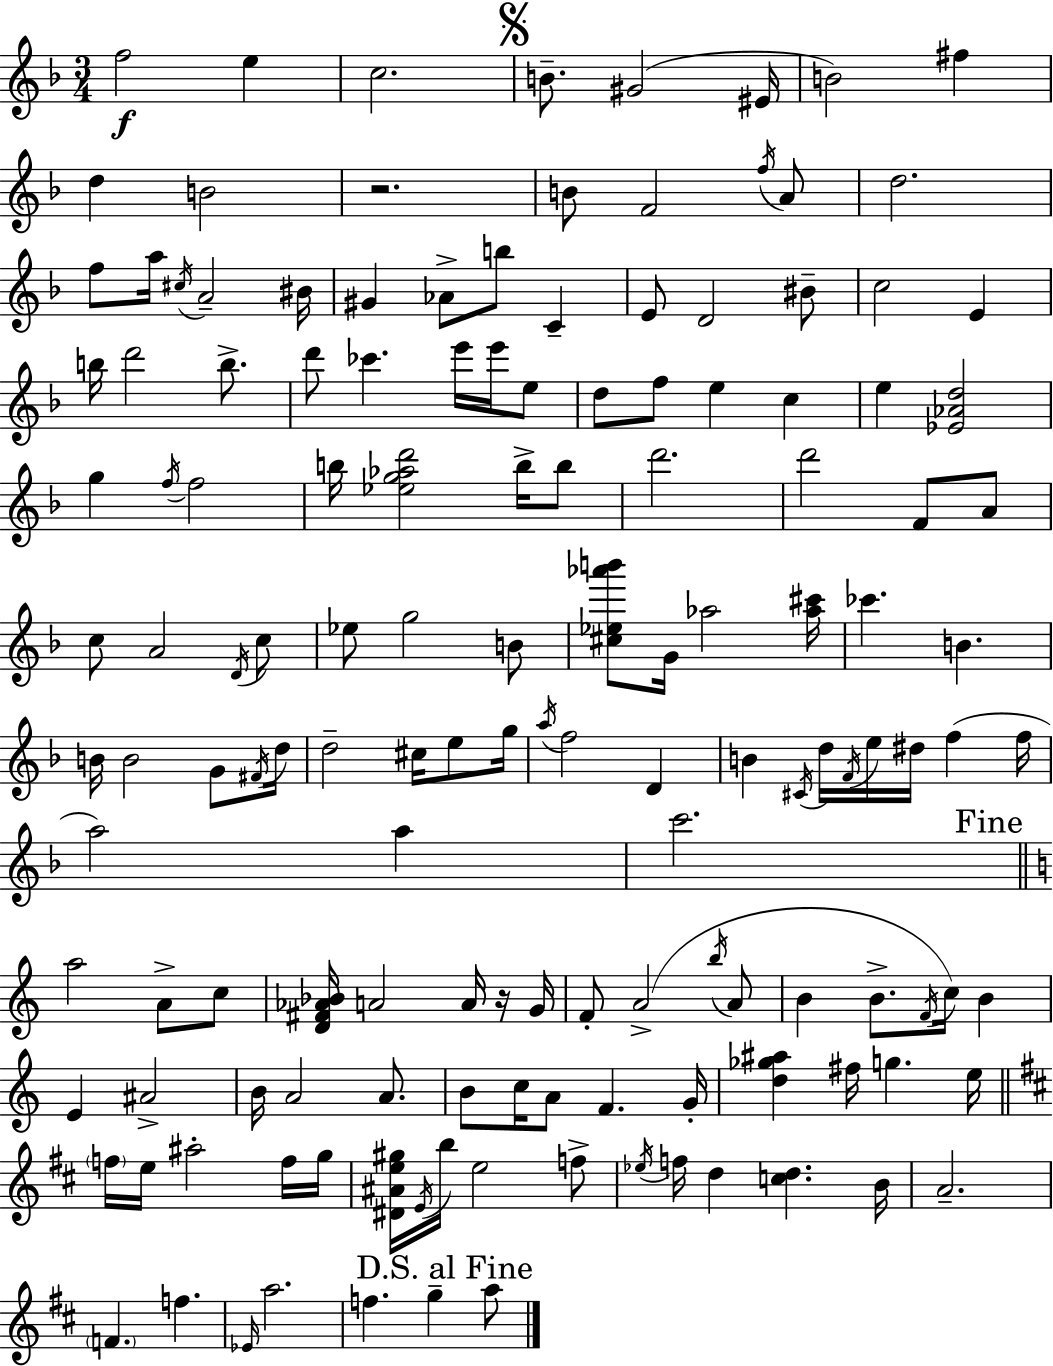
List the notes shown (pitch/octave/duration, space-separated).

F5/h E5/q C5/h. B4/e. G#4/h E#4/s B4/h F#5/q D5/q B4/h R/h. B4/e F4/h {F5/s} A4/e D5/h. F5/e A5/s {C#5/s} A4/h B#4/s G#4/q Ab4/e B5/e C4/q E4/e D4/h B#4/e C5/h E4/q B5/s D6/h B5/e. D6/e Cb6/q. E6/s E6/s E5/e D5/e F5/e E5/q C5/q E5/q [Eb4,Ab4,D5]/h G5/q {F5/s} F5/h B5/s [Eb5,G5,Ab5,D6]/h B5/s B5/e D6/h. D6/h F4/e A4/e C5/e A4/h {D4/s} C5/e Eb5/e G5/h B4/e [C#5,Eb5,Ab6,B6]/e G4/s Ab5/h [Ab5,C#6]/s Cb6/q. B4/q. B4/s B4/h G4/e {F#4/s} D5/s D5/h C#5/s E5/e G5/s {A5/s} F5/h D4/q B4/q {C#4/s} D5/s {F4/s} E5/s D#5/s F5/q F5/s A5/h A5/q C6/h. A5/h A4/e C5/e [D4,F#4,Ab4,Bb4]/s A4/h A4/s R/s G4/s F4/e A4/h {B5/s} A4/e B4/q B4/e. {F4/s} C5/s B4/q E4/q A#4/h B4/s A4/h A4/e. B4/e C5/s A4/e F4/q. G4/s [D5,Gb5,A#5]/q F#5/s G5/q. E5/s F5/s E5/s A#5/h F5/s G5/s [D#4,A#4,E5,G#5]/s {E4/s} B5/s E5/h F5/e {Eb5/s} F5/s D5/q [C5,D5]/q. B4/s A4/h. F4/q. F5/q. {Eb4/s} A5/h. F5/q. G5/q A5/e